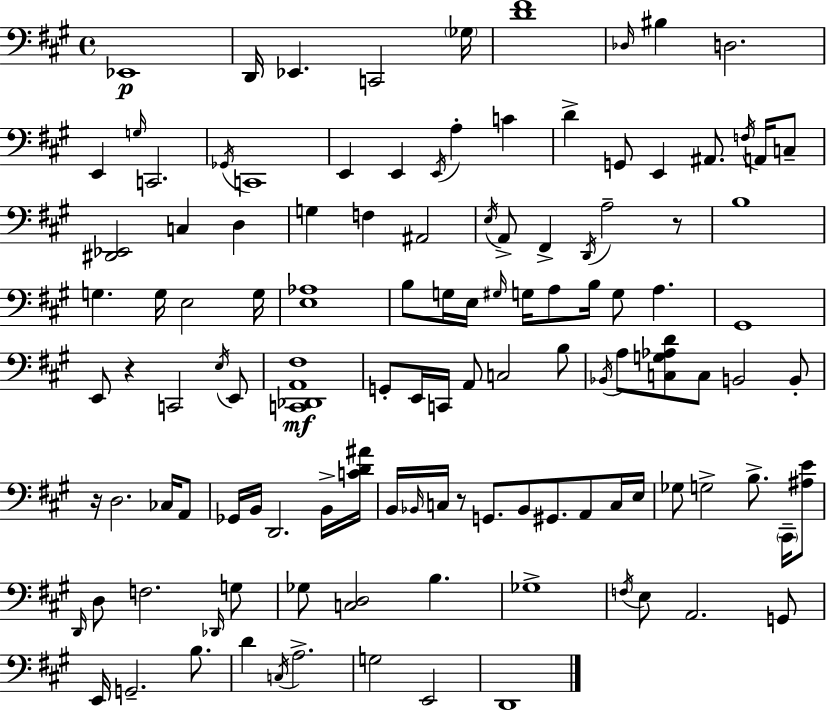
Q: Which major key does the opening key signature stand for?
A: A major